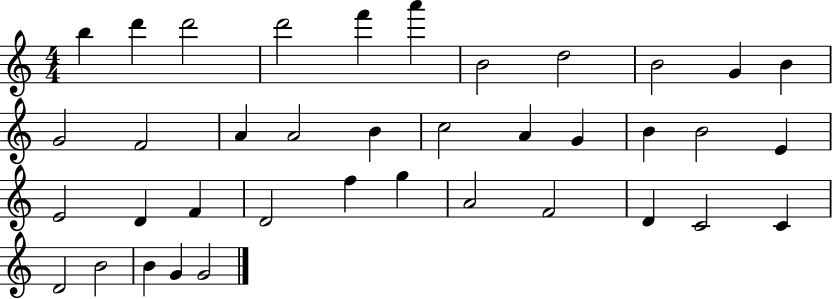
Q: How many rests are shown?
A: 0